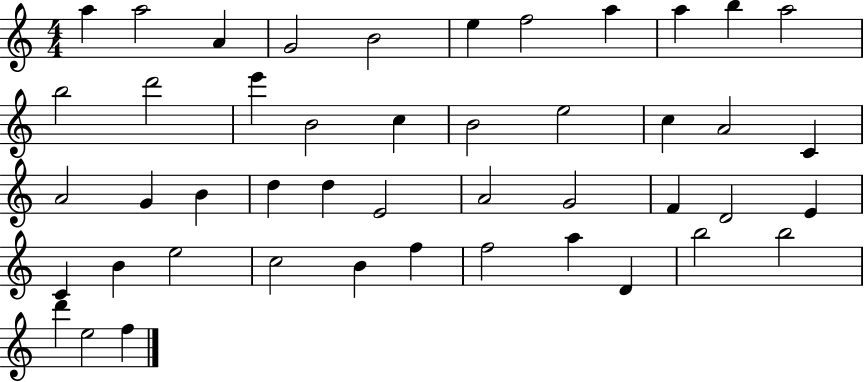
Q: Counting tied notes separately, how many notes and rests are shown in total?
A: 46